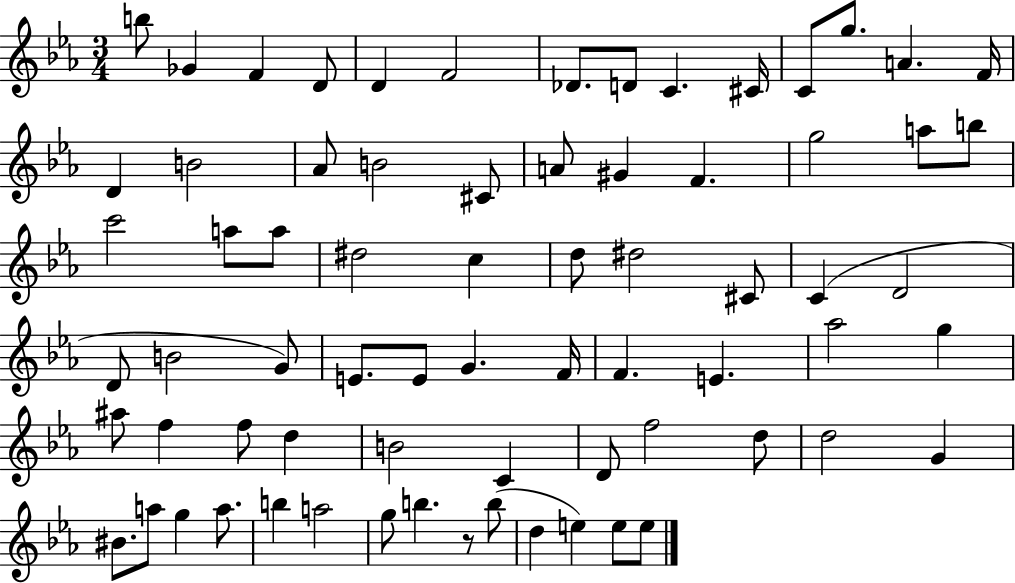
B5/e Gb4/q F4/q D4/e D4/q F4/h Db4/e. D4/e C4/q. C#4/s C4/e G5/e. A4/q. F4/s D4/q B4/h Ab4/e B4/h C#4/e A4/e G#4/q F4/q. G5/h A5/e B5/e C6/h A5/e A5/e D#5/h C5/q D5/e D#5/h C#4/e C4/q D4/h D4/e B4/h G4/e E4/e. E4/e G4/q. F4/s F4/q. E4/q. Ab5/h G5/q A#5/e F5/q F5/e D5/q B4/h C4/q D4/e F5/h D5/e D5/h G4/q B#4/e. A5/e G5/q A5/e. B5/q A5/h G5/e B5/q. R/e B5/e D5/q E5/q E5/e E5/e